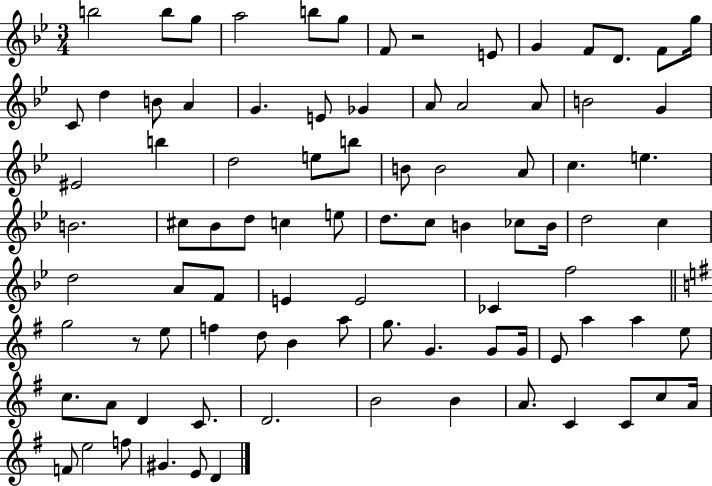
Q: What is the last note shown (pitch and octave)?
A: D4